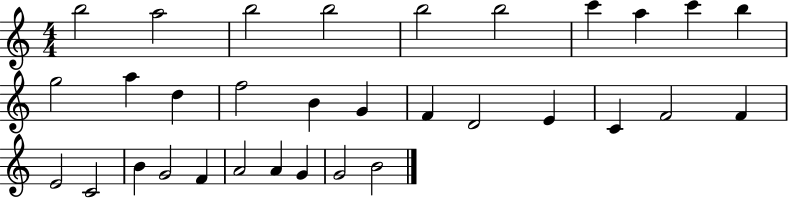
X:1
T:
M:4/4
L:1/8
K:C
b4 a4 | b4 b4 | b4 b4 | c'2 a2 c'2 b2 |
g4 a2 d2 | f4 B2 G2 | F2 D4 E2 | C2 F4 F2 |
E4 C4 | B2 G4 F2 | A4 A2 G2 | G4 B4 |]